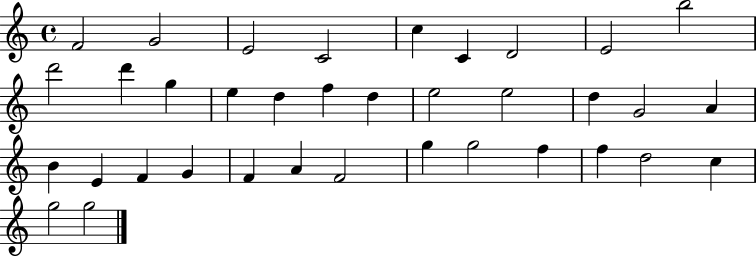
F4/h G4/h E4/h C4/h C5/q C4/q D4/h E4/h B5/h D6/h D6/q G5/q E5/q D5/q F5/q D5/q E5/h E5/h D5/q G4/h A4/q B4/q E4/q F4/q G4/q F4/q A4/q F4/h G5/q G5/h F5/q F5/q D5/h C5/q G5/h G5/h